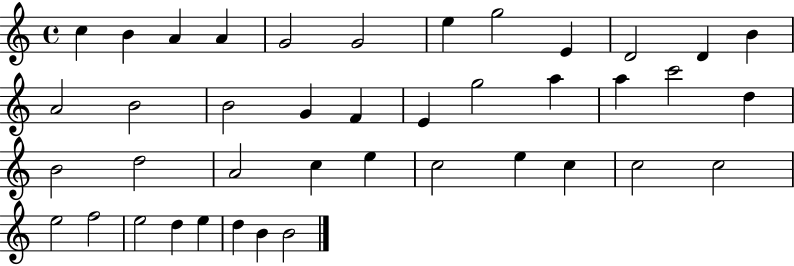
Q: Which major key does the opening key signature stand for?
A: C major